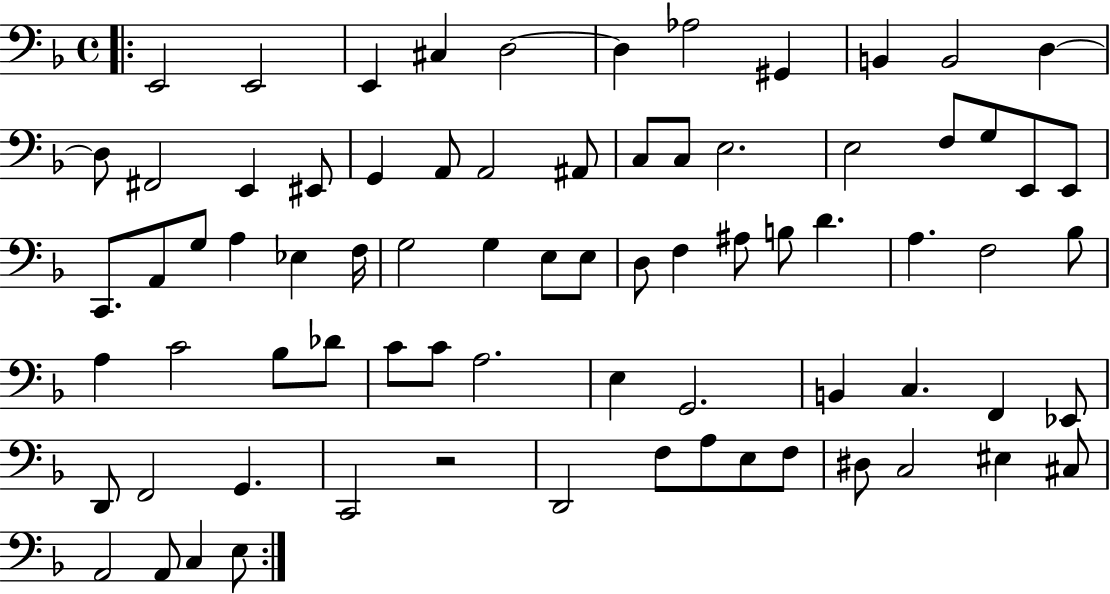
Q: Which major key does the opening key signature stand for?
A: F major